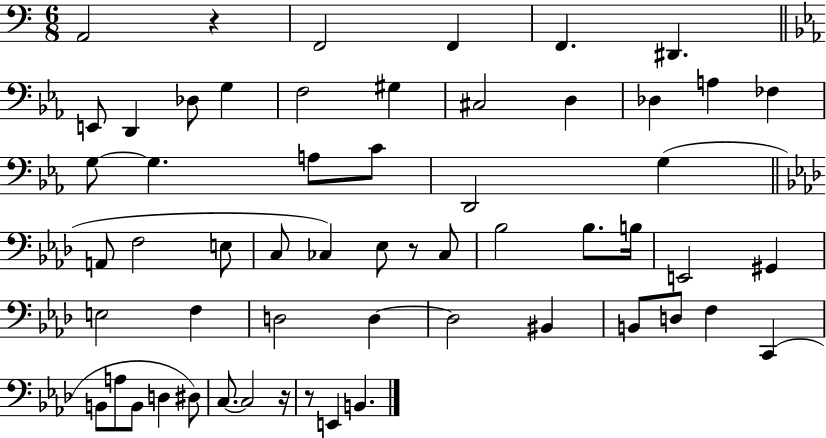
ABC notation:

X:1
T:
M:6/8
L:1/8
K:C clef=bass
A,,4 z2 | F,,4 F,,2 | F,,3 ^D,,3 ||
K:Eb clef=bass
=E,, D,,2 _D, G,2 | F,4 ^G,2 | ^C,4 D,2 | _D,2 =A,2 _F,2 |
G,- G,3 =A, C | D,,4 (G,2 ||
K:Ab clef=bass
=A,, F,4 =E, | C, _C,2) E, z _C, | B,4 B,3/2 =B,/2 | =E,,4 ^G,,2 |
=E,4 F,2 | =D,4 =D,2- | =D,4 ^B,,2 | =B,, =D, F,2 (C,,2 |
=B,, =A, =B,, =D,2 ^D,) | C,3/2- C,4 z/2 | z =E,,2 =B,,3 |]